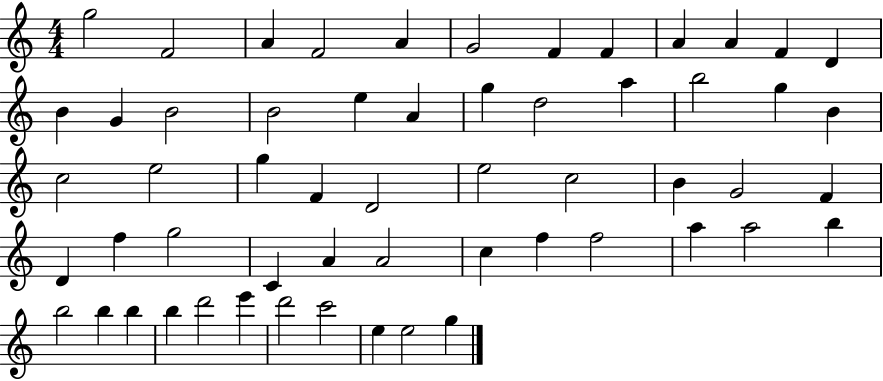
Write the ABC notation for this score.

X:1
T:
M:4/4
L:1/8
K:C
g4 F4 | A2 F4 A2 | G4 F2 F2 | A2 A2 F2 D2 |
B2 G2 B4 | B4 e2 A2 | g2 d4 a2 | b4 g2 B2 |
c4 e4 | g2 F2 D4 | e4 c4 | B2 G4 F2 |
D2 f2 g4 | C2 A2 A4 | c2 f2 f4 | a2 a4 b2 |
b4 b2 b2 | b2 d'4 e'2 | d'4 c'4 | e2 e4 g2 |]